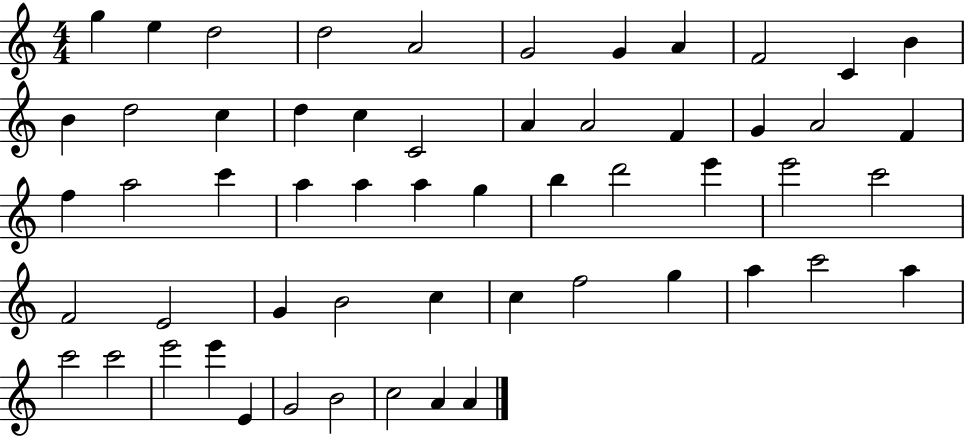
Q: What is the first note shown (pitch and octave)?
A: G5